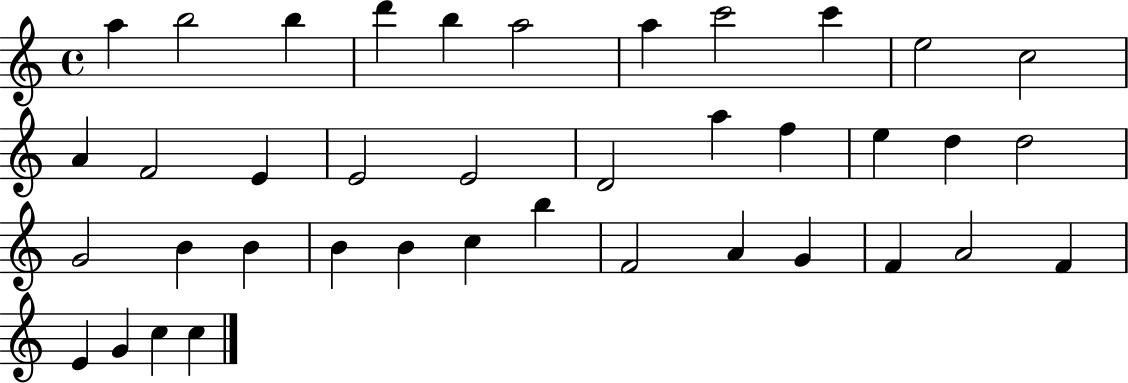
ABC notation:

X:1
T:
M:C
L:1/8
K:C
a2 b4 b2 | d'2 b2 a4 | a2 c'4 c'2 | e4 c4 |
A2 F4 E2 | E4 E4 | D4 a2 f2 | e2 d2 d4 |
G4 B2 B2 | B2 B2 c2 b2 | F4 A2 G2 | F2 A4 F2 |
E2 G2 c2 c2 |]